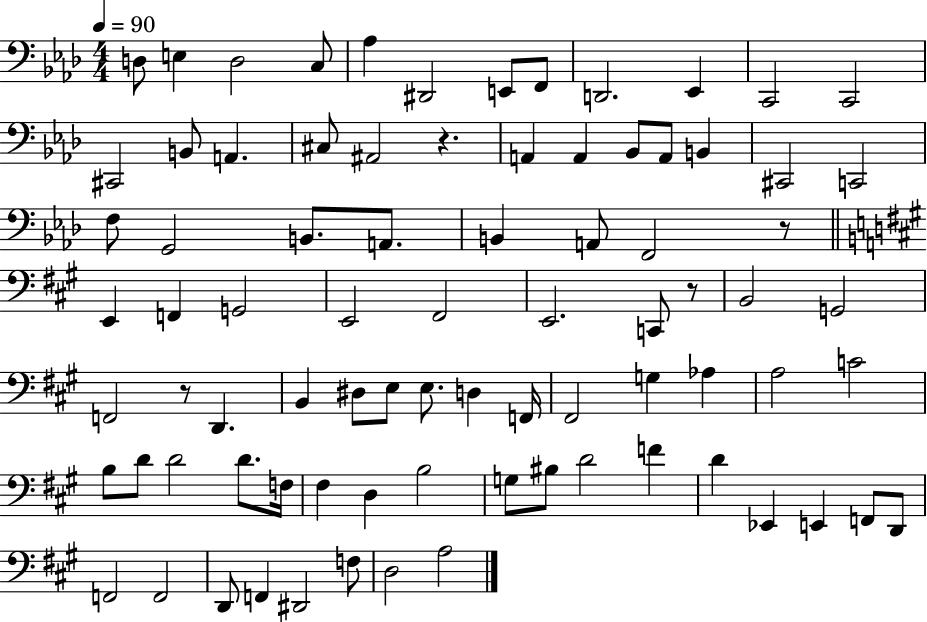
D3/e E3/q D3/h C3/e Ab3/q D#2/h E2/e F2/e D2/h. Eb2/q C2/h C2/h C#2/h B2/e A2/q. C#3/e A#2/h R/q. A2/q A2/q Bb2/e A2/e B2/q C#2/h C2/h F3/e G2/h B2/e. A2/e. B2/q A2/e F2/h R/e E2/q F2/q G2/h E2/h F#2/h E2/h. C2/e R/e B2/h G2/h F2/h R/e D2/q. B2/q D#3/e E3/e E3/e. D3/q F2/s F#2/h G3/q Ab3/q A3/h C4/h B3/e D4/e D4/h D4/e. F3/s F#3/q D3/q B3/h G3/e B#3/e D4/h F4/q D4/q Eb2/q E2/q F2/e D2/e F2/h F2/h D2/e F2/q D#2/h F3/e D3/h A3/h